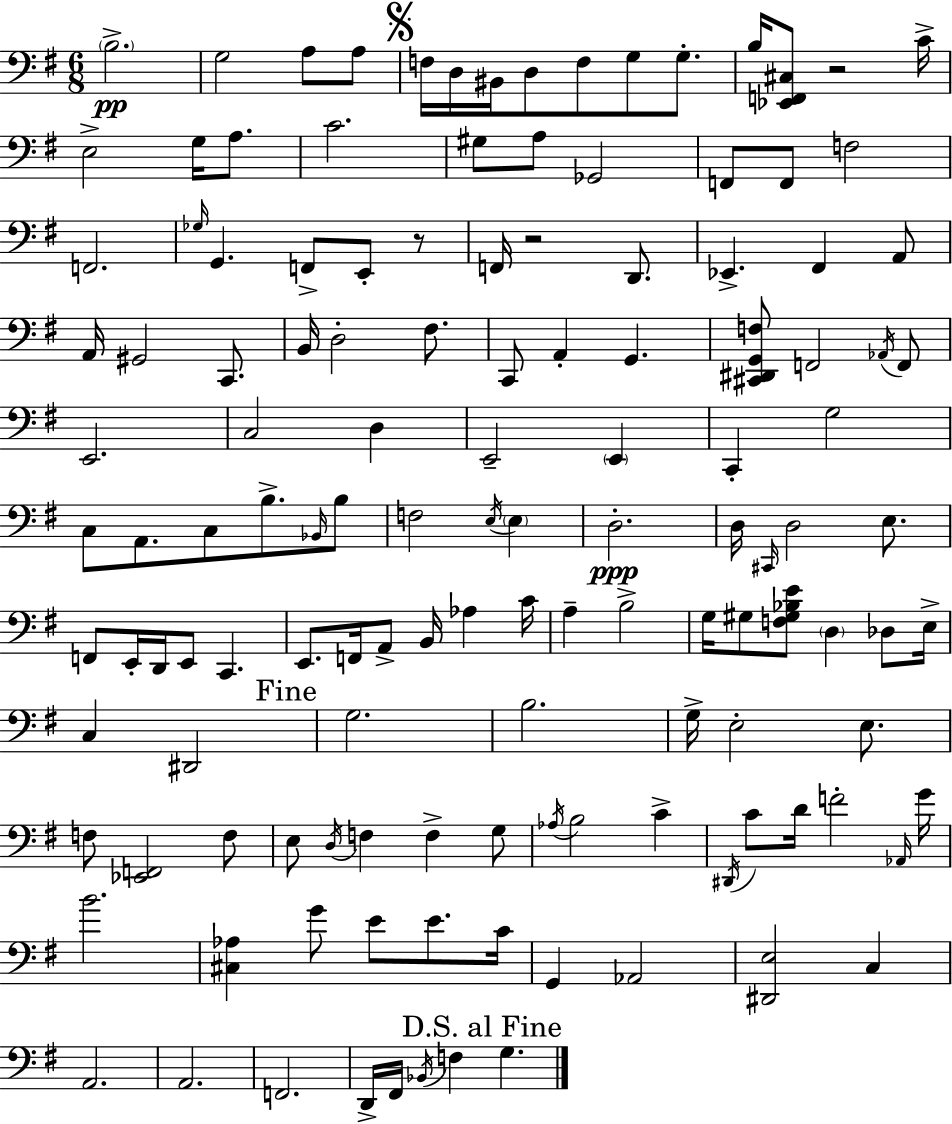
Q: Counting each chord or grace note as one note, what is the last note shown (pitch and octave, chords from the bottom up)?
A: G3